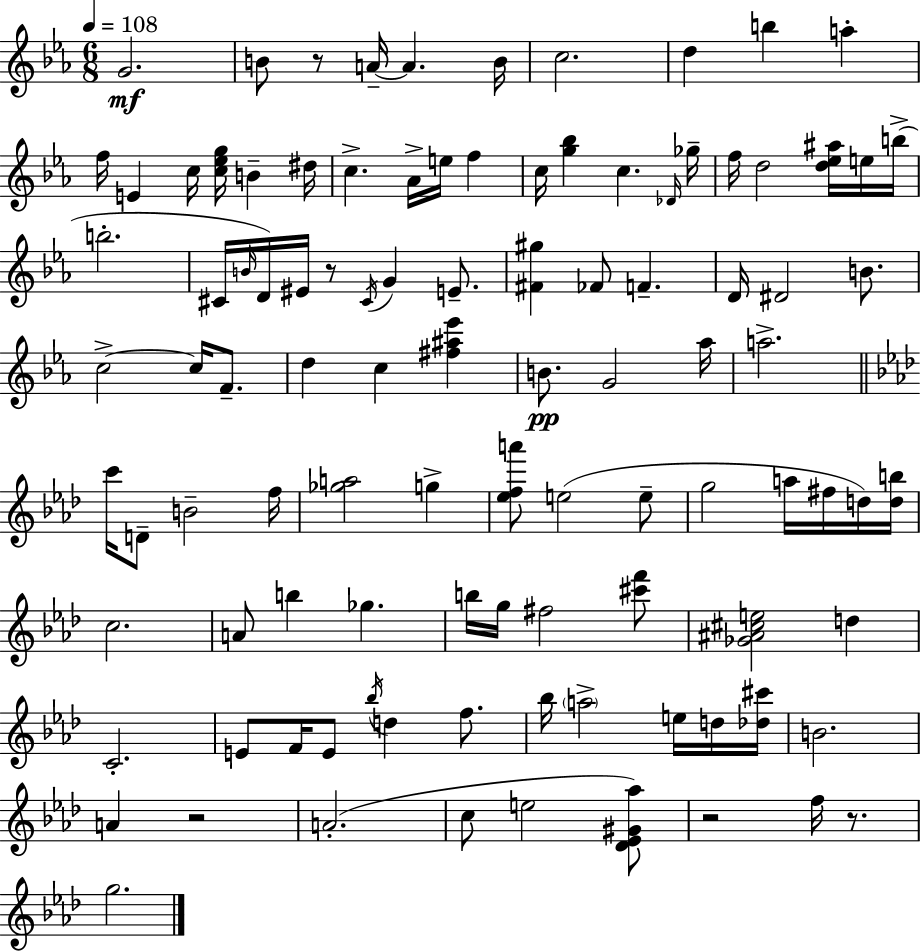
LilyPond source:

{
  \clef treble
  \numericTimeSignature
  \time 6/8
  \key ees \major
  \tempo 4 = 108
  g'2.\mf | b'8 r8 a'16--~ a'4. b'16 | c''2. | d''4 b''4 a''4-. | \break f''16 e'4 c''16 <c'' ees'' g''>16 b'4-- dis''16 | c''4.-> aes'16-> e''16 f''4 | c''16 <g'' bes''>4 c''4. \grace { des'16 } ges''16-- | f''16 d''2 <d'' ees'' ais''>16 e''16 b''16->( | \break b''2.-. | cis'16 \grace { b'16 }) d'16 eis'16 r8 \acciaccatura { cis'16 } g'4 e'8.-- | <fis' gis''>4 fes'8 f'4.-- | d'16 dis'2 b'8. | \break c''2->~ c''16 f'8.-- | d''4 c''4 <fis'' ais'' ees'''>4 | b'8.\pp g'2 aes''16 | a''2.-> | \break \bar "||" \break \key aes \major c'''16 d'8-- b'2-- f''16 | <ges'' a''>2 g''4-> | <ees'' f'' a'''>8 e''2( e''8-- | g''2 a''16 fis''16 d''16) <d'' b''>16 | \break c''2. | a'8 b''4 ges''4. | b''16 g''16 fis''2 <cis''' f'''>8 | <ges' ais' cis'' e''>2 d''4 | \break c'2.-. | e'8 f'16 e'8 \acciaccatura { bes''16 } d''4 f''8. | bes''16 \parenthesize a''2-> e''16 d''16 <des'' cis'''>16 | b'2. | \break a'4 r2 | a'2.-.( | c''8 e''2 <des' ees' gis' aes''>8) | r2 f''16 r8. | \break g''2. | \bar "|."
}